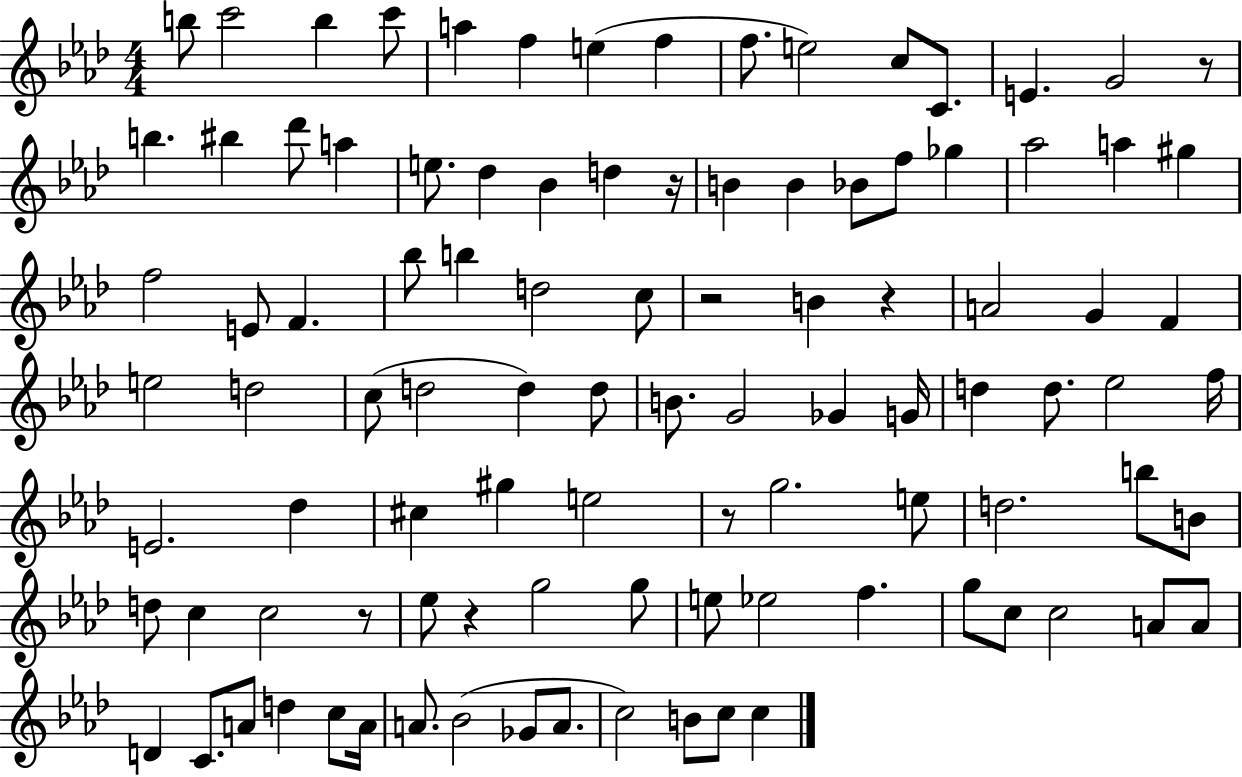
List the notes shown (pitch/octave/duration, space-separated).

B5/e C6/h B5/q C6/e A5/q F5/q E5/q F5/q F5/e. E5/h C5/e C4/e. E4/q. G4/h R/e B5/q. B#5/q Db6/e A5/q E5/e. Db5/q Bb4/q D5/q R/s B4/q B4/q Bb4/e F5/e Gb5/q Ab5/h A5/q G#5/q F5/h E4/e F4/q. Bb5/e B5/q D5/h C5/e R/h B4/q R/q A4/h G4/q F4/q E5/h D5/h C5/e D5/h D5/q D5/e B4/e. G4/h Gb4/q G4/s D5/q D5/e. Eb5/h F5/s E4/h. Db5/q C#5/q G#5/q E5/h R/e G5/h. E5/e D5/h. B5/e B4/e D5/e C5/q C5/h R/e Eb5/e R/q G5/h G5/e E5/e Eb5/h F5/q. G5/e C5/e C5/h A4/e A4/e D4/q C4/e. A4/e D5/q C5/e A4/s A4/e. Bb4/h Gb4/e A4/e. C5/h B4/e C5/e C5/q